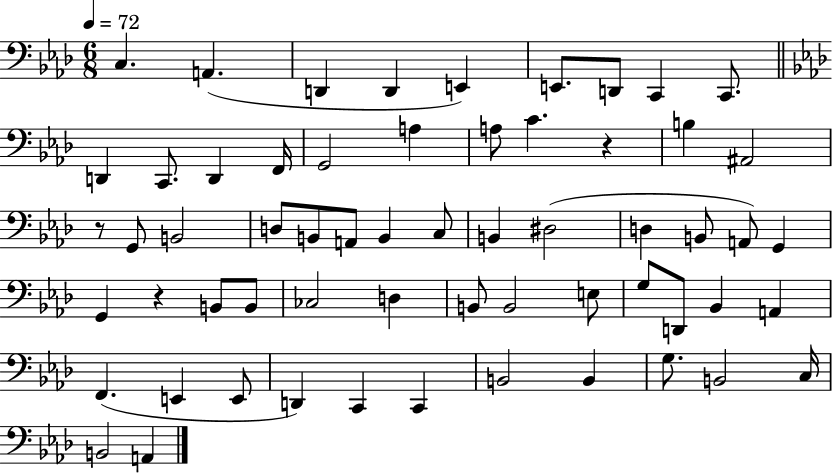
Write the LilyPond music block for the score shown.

{
  \clef bass
  \numericTimeSignature
  \time 6/8
  \key aes \major
  \tempo 4 = 72
  c4. a,4.( | d,4 d,4 e,4) | e,8. d,8 c,4 c,8. | \bar "||" \break \key aes \major d,4 c,8. d,4 f,16 | g,2 a4 | a8 c'4. r4 | b4 ais,2 | \break r8 g,8 b,2 | d8 b,8 a,8 b,4 c8 | b,4 dis2( | d4 b,8 a,8) g,4 | \break g,4 r4 b,8 b,8 | ces2 d4 | b,8 b,2 e8 | g8 d,8 bes,4 a,4 | \break f,4.( e,4 e,8 | d,4) c,4 c,4 | b,2 b,4 | g8. b,2 c16 | \break b,2 a,4 | \bar "|."
}